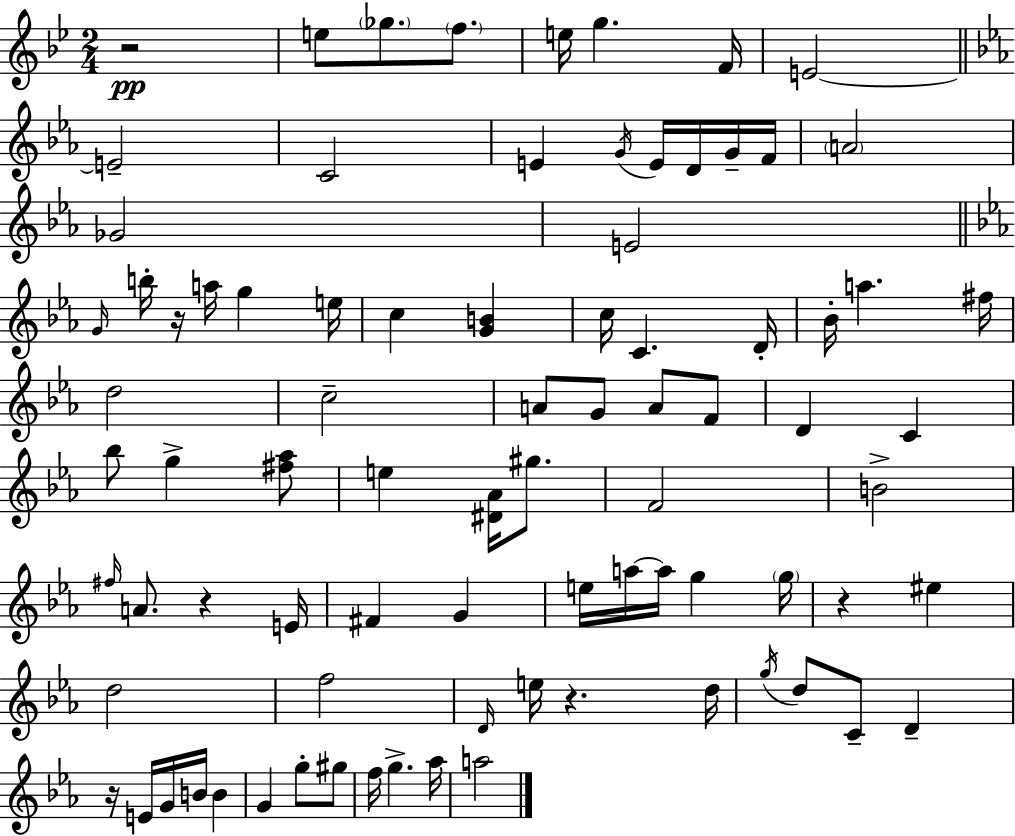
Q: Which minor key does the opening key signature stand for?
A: G minor